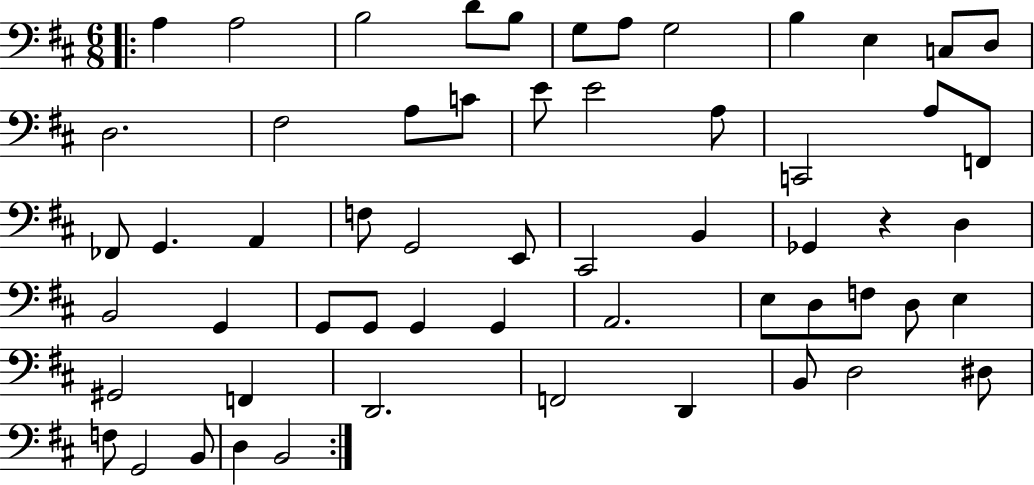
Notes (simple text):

A3/q A3/h B3/h D4/e B3/e G3/e A3/e G3/h B3/q E3/q C3/e D3/e D3/h. F#3/h A3/e C4/e E4/e E4/h A3/e C2/h A3/e F2/e Fb2/e G2/q. A2/q F3/e G2/h E2/e C#2/h B2/q Gb2/q R/q D3/q B2/h G2/q G2/e G2/e G2/q G2/q A2/h. E3/e D3/e F3/e D3/e E3/q G#2/h F2/q D2/h. F2/h D2/q B2/e D3/h D#3/e F3/e G2/h B2/e D3/q B2/h